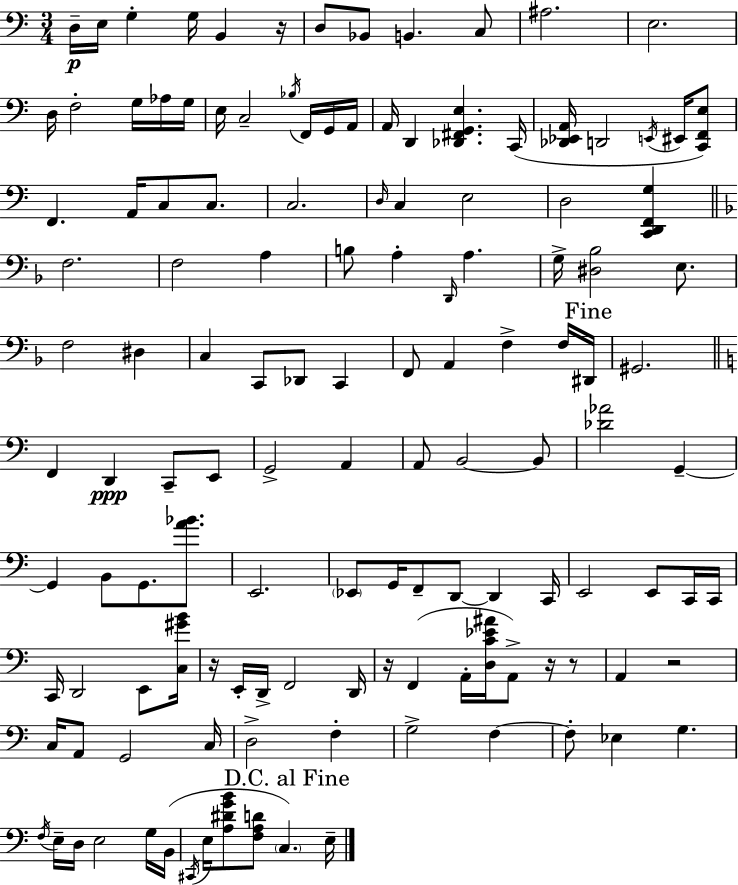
{
  \clef bass
  \numericTimeSignature
  \time 3/4
  \key a \minor
  d16--\p e16 g4-. g16 b,4 r16 | d8 bes,8 b,4. c8 | ais2. | e2. | \break d16 f2-. g16 aes16 g16 | e16 c2-- \acciaccatura { bes16 } f,16 g,16 a,16 | a,16 d,4 <des, fis, g, e>4. c,16( | <des, ees, a,>16 d,2 \acciaccatura { e,16 } eis,16 <c, f, e>8) | \break f,4. a,16 c8 c8. | c2. | \grace { d16 } c4 e2 | d2 <c, d, f, g>4 | \break \bar "||" \break \key f \major f2. | f2 a4 | b8 a4-. \grace { d,16 } a4. | g16-> <dis bes>2 e8. | \break f2 dis4 | c4 c,8 des,8 c,4 | f,8 a,4 f4-> f16 dis,16 | \once \override Score.RehearsalMark.break-visibility = #begin-of-line-invisible \once \override Score.RehearsalMark.self-alignment-X = #RIGHT \mark "Fine" gis,2. | \break \bar "||" \break \key c \major f,4 d,4\ppp c,8-- e,8 | g,2-> a,4 | a,8 b,2~ b,8 | <des' aes'>2 g,4--~ | \break g,4 b,8 g,8. <a' bes'>8. | e,2. | \parenthesize ees,8 g,16 f,8-- d,8~ d,4 c,16 | e,2 e,8 c,16 c,16 | \break c,16 d,2 e,8 <c gis' b'>16 | r16 e,16-. d,16-> f,2 d,16 | r16 f,4( a,16-. <d c' ees' ais'>16 a,8->) r16 r8 | a,4 r2 | \break c16 a,8 g,2 c16 | d2-> f4-. | g2-> f4~ | f8-. ees4 g4. | \break \acciaccatura { f16 } e16-- d16 e2 g16 b,16( | \acciaccatura { cis,16 } e16 <a dis' g' b'>8 <f a d'>8 \parenthesize c4.) e16-- | \once \override Score.RehearsalMark.break-visibility = #begin-of-line-invisible \once \override Score.RehearsalMark.self-alignment-X = #RIGHT \mark "D.C. al Fine" \bar "|."
}